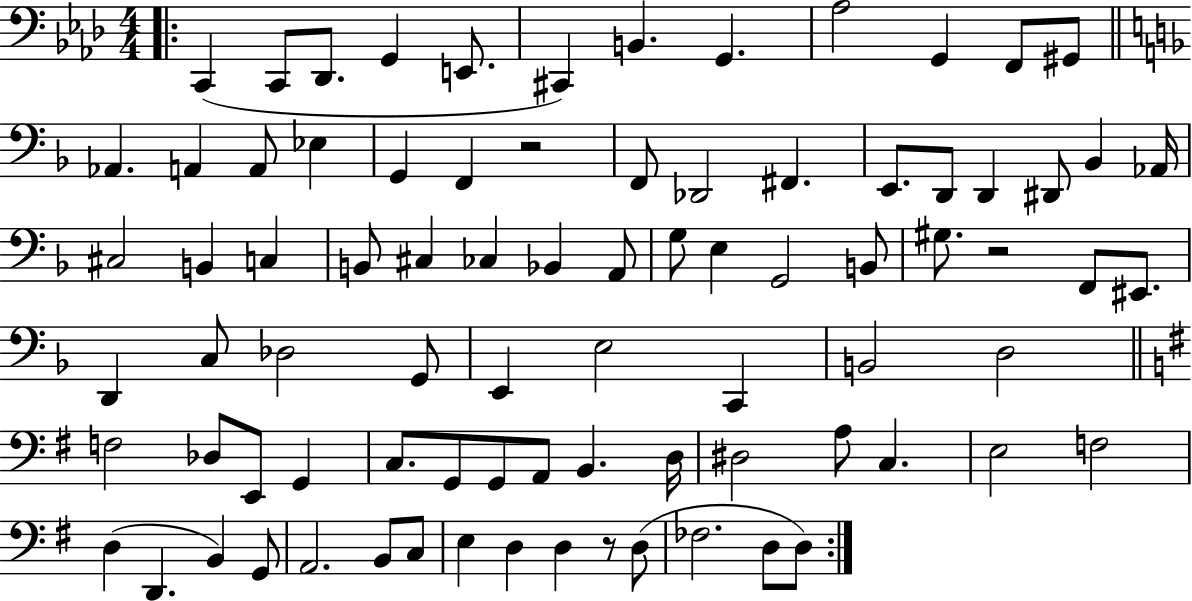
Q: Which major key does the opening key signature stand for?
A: Ab major